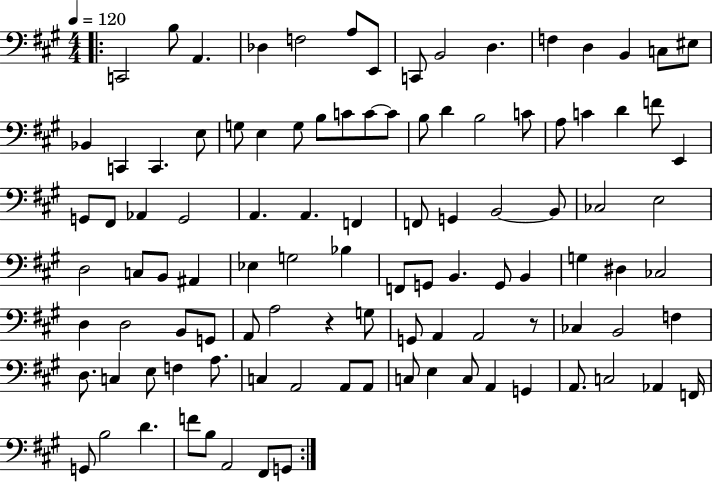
X:1
T:
M:4/4
L:1/8
Q:1/4=120
K:A clef=bass
|: =C,,4 B, A,,3 | _D,2 =F,4 A, E,, | =C,, B,,4 D,3 | =F,2 D,2 B,,2 =C, ^E, |
_B,,2 =C,,2 =C,,3 E, | =G, E,2 =G, B, =C =C- =C | B, D2 B,4 =C | A, =C2 D2 =F E,,2 |
=G,, F,, _A,,2 =G,,4 | A,,3 A,,3 =F,,2 | =F,, =G,,2 B,,4- B,, | _C,4 E,4 |
D,4 =C, B,, ^A,,2 | _E,2 =G,4 _B,2 | =F,, =G,, B,,3 =G,, B,,2 | =G,2 ^D,2 _C,4 |
D,2 D,4 B,, =G,, | A,, A,4 z2 =G, | =G,, A,,2 A,,4 z | _C,2 B,,4 =F,2 |
D,3/2 =C,2 E, =F,2 A,3/2 | =C,2 A,,4 A,, A,, | =C, E,2 =C, A,,2 =G,,2 | A,,3/2 =C,4 _A,,2 =F,,/2 |
=G,, B,4 D3 | =F B, A,,4 ^F,, =G,, :|